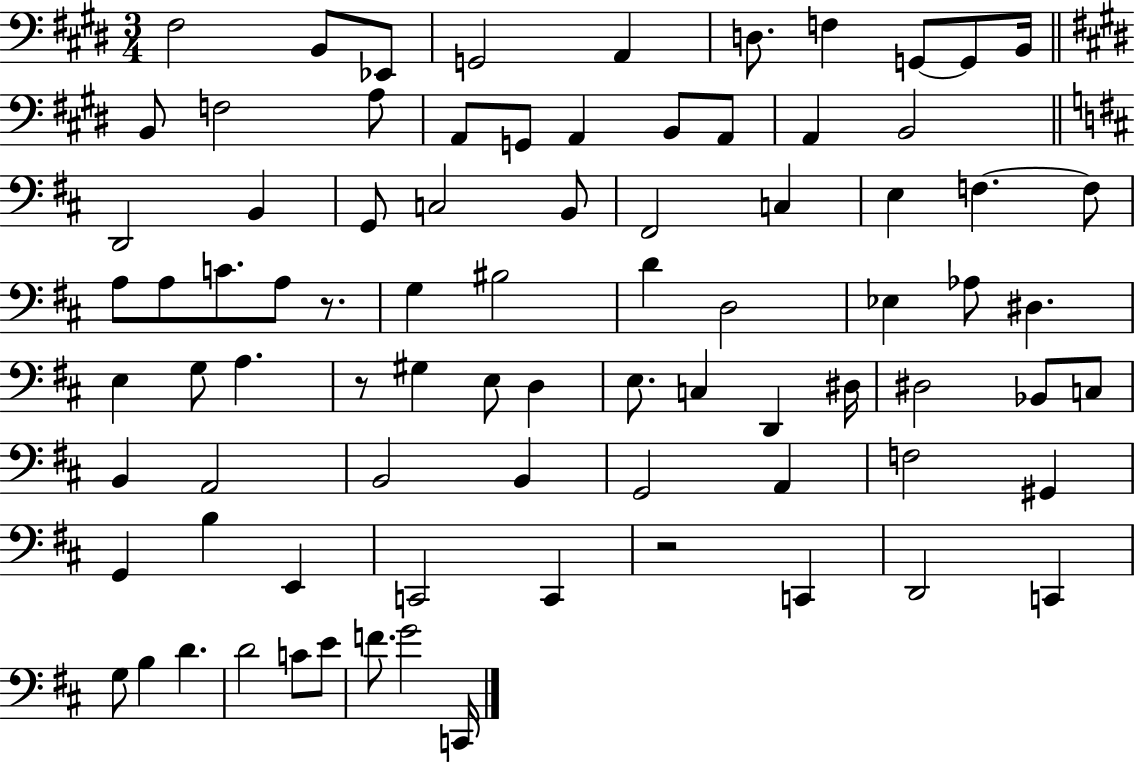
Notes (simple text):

F#3/h B2/e Eb2/e G2/h A2/q D3/e. F3/q G2/e G2/e B2/s B2/e F3/h A3/e A2/e G2/e A2/q B2/e A2/e A2/q B2/h D2/h B2/q G2/e C3/h B2/e F#2/h C3/q E3/q F3/q. F3/e A3/e A3/e C4/e. A3/e R/e. G3/q B#3/h D4/q D3/h Eb3/q Ab3/e D#3/q. E3/q G3/e A3/q. R/e G#3/q E3/e D3/q E3/e. C3/q D2/q D#3/s D#3/h Bb2/e C3/e B2/q A2/h B2/h B2/q G2/h A2/q F3/h G#2/q G2/q B3/q E2/q C2/h C2/q R/h C2/q D2/h C2/q G3/e B3/q D4/q. D4/h C4/e E4/e F4/e. G4/h C2/s